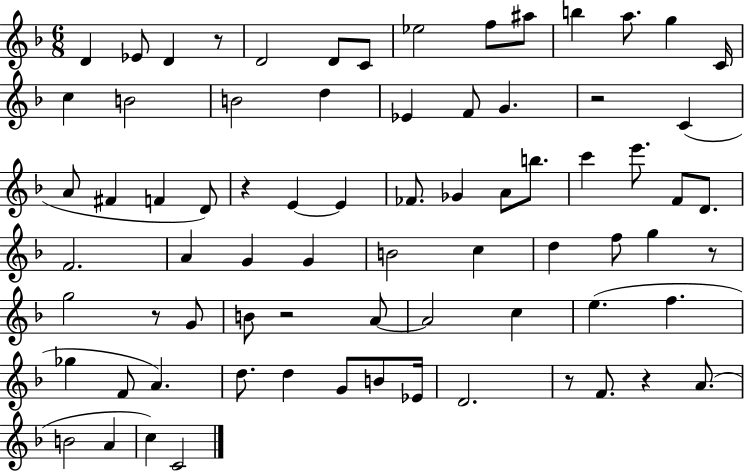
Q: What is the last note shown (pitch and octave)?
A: C4